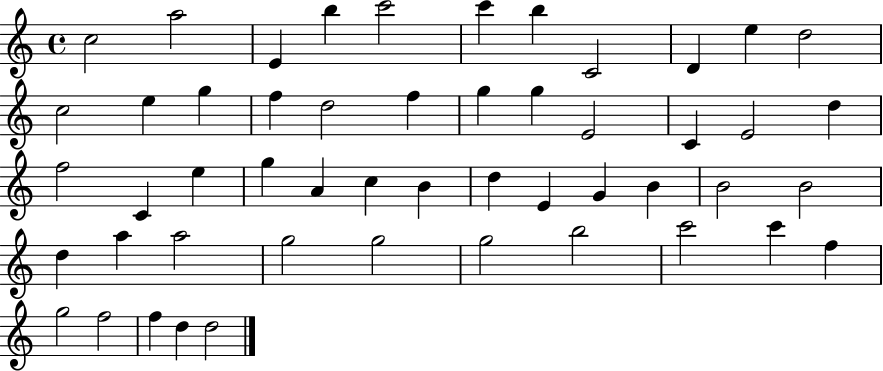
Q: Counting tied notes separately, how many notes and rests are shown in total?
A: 51